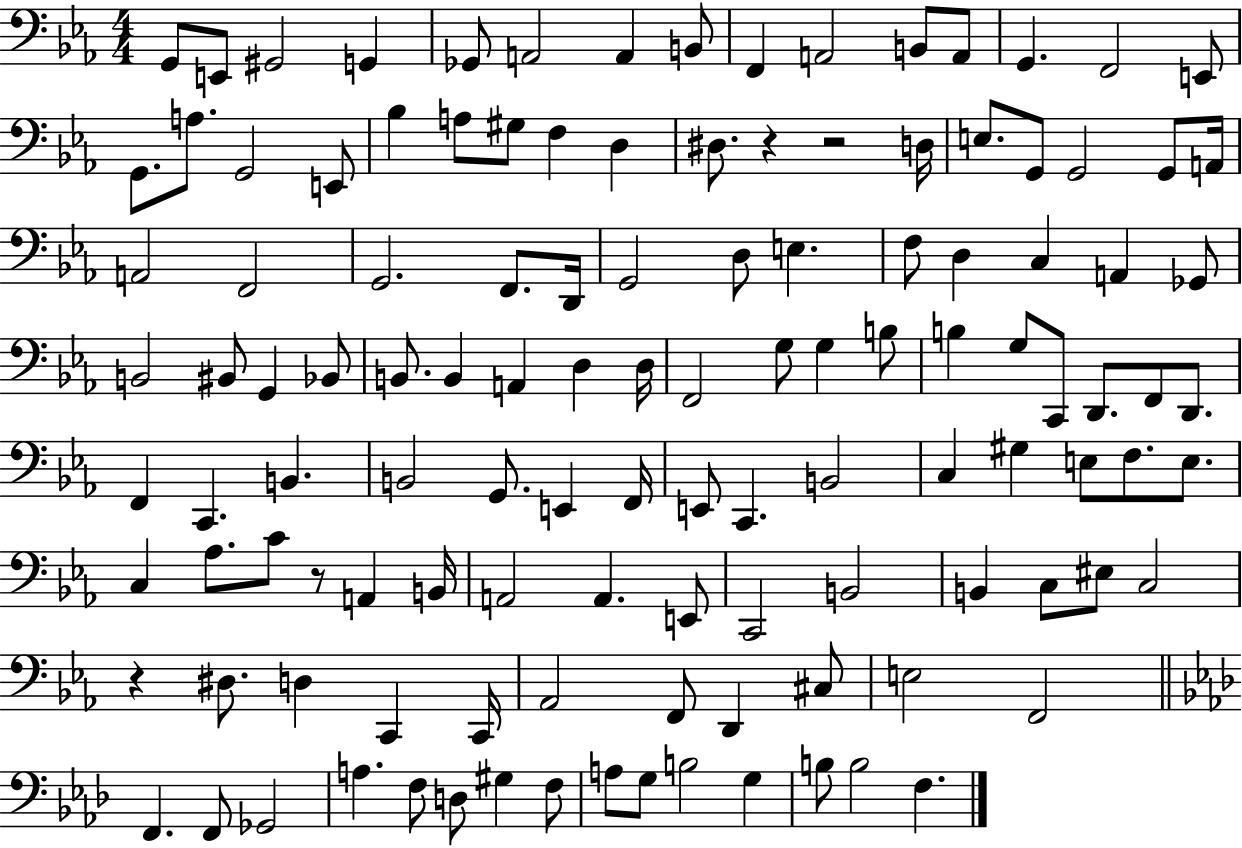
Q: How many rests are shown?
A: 4